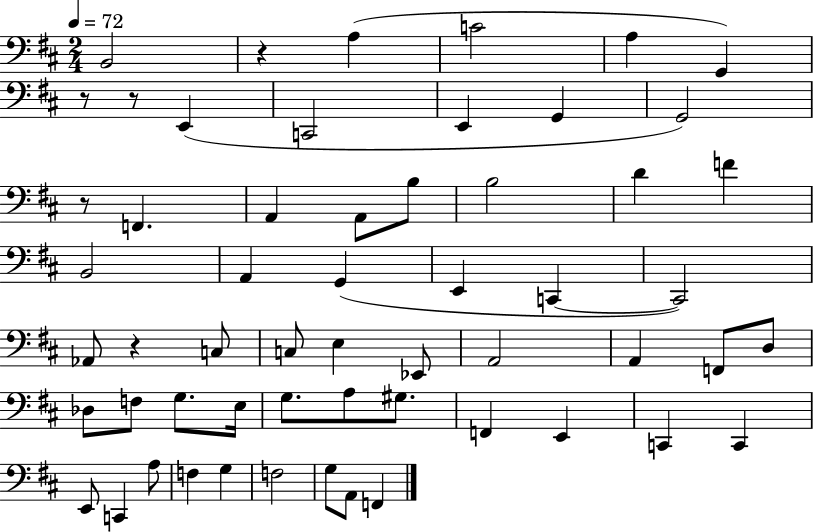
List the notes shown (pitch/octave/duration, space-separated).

B2/h R/q A3/q C4/h A3/q G2/q R/e R/e E2/q C2/h E2/q G2/q G2/h R/e F2/q. A2/q A2/e B3/e B3/h D4/q F4/q B2/h A2/q G2/q E2/q C2/q C2/h Ab2/e R/q C3/e C3/e E3/q Eb2/e A2/h A2/q F2/e D3/e Db3/e F3/e G3/e. E3/s G3/e. A3/e G#3/e. F2/q E2/q C2/q C2/q E2/e C2/q A3/e F3/q G3/q F3/h G3/e A2/e F2/q